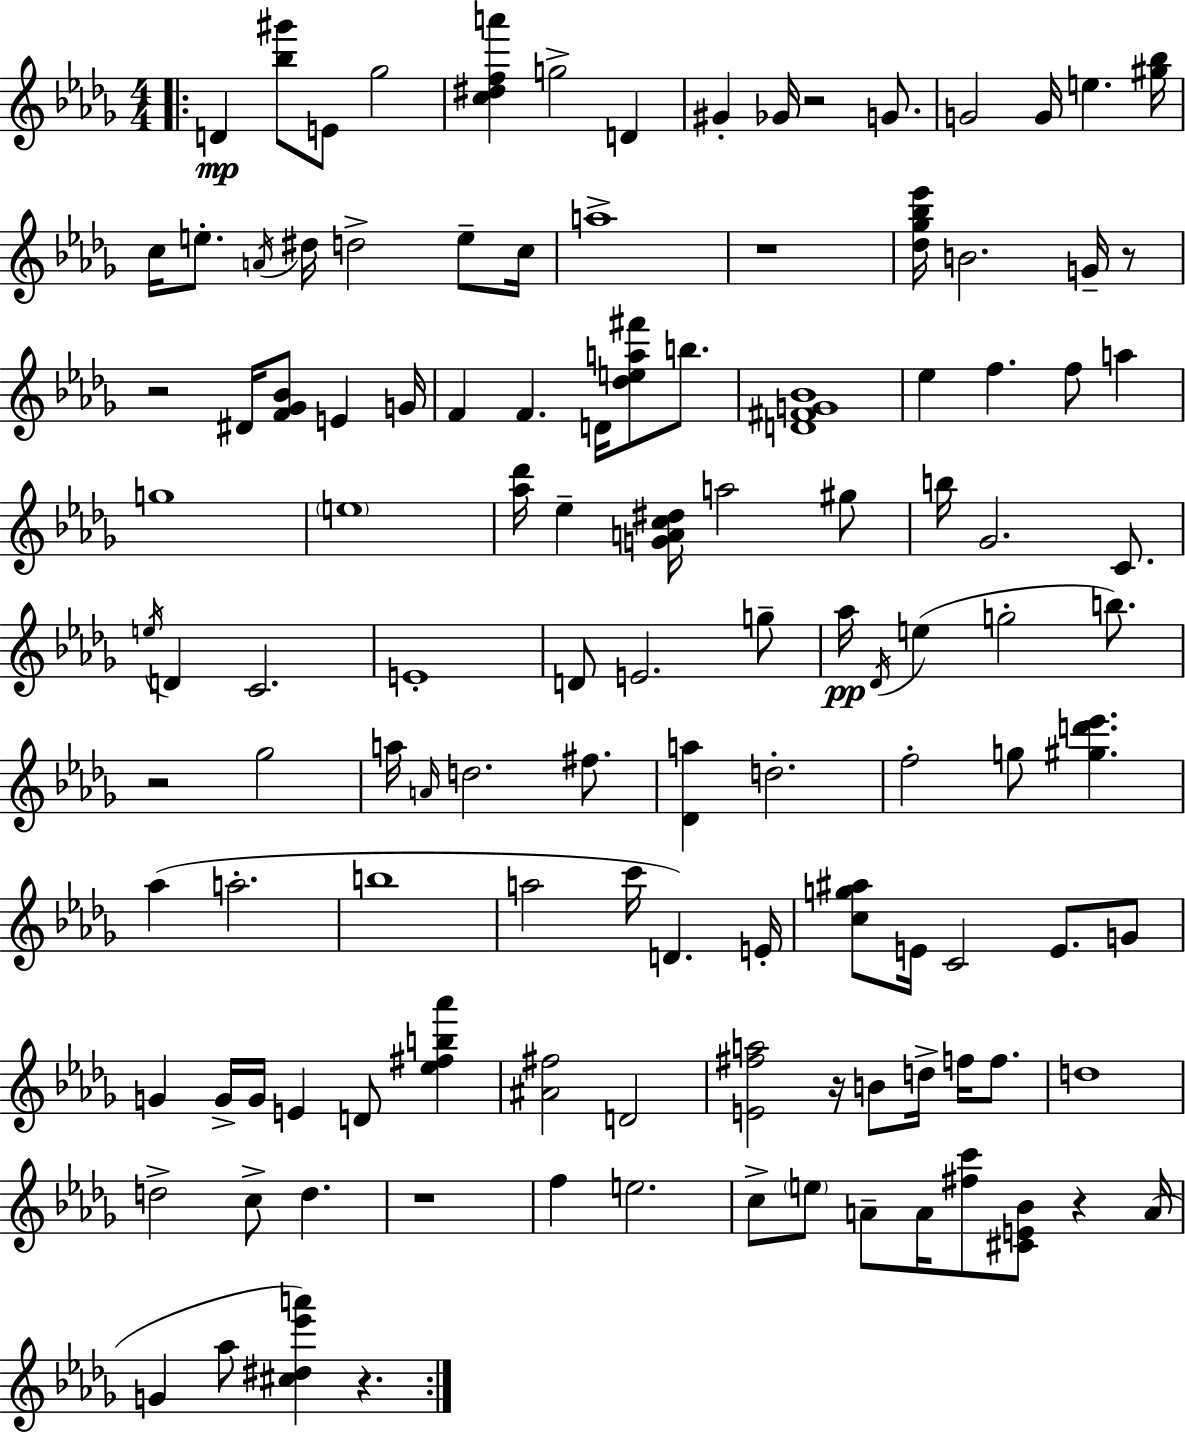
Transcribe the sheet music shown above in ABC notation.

X:1
T:
M:4/4
L:1/8
K:Bbm
|: !mp!=D2 [b^g'] =E _g4 | [c^df=a']2 !accent!=g4 =D2 | .^G2 _G/2 z4 =G3/2 | =G4 =G/2 =e3 [^gb]/2 |
c/2 .=e3/2 {/=A/2} ^d/2 !accent!=d4 !tenuto!=e c/2 | !accent!=a8 | z8 | [dgbe']/2 =B6 !tenuto!=G/2 z |
z4 ^D/2 [FGB] =E2 =G/2 | F2 F3 =D/2 [_d=e=a^f'] =b3/2 | [=D^F=GB]8 | e2 f3 f =a2 |
=g8 | =e8 | [ad']/2 !tenuto!e2 [=G=Ac^d]/2 =a4 ^g | =b/2 G6 C3/2 |
{/=e/2} =D2 C6 | .=E8 | =D =E6 !tenuto!=g | !pp!a/2 {/D/2} (=e2 .=g4 =b3/2) |
z4 g4 | =a/2 {=A/2} =d6 ^f3/2 | [D=a]2 .=d6 | .f4 =g [^g=d'e']3 |
(a2 .=a6 | =b8 | =a4 c'/2 =D3) .=E/2 | [c=g^a] =E/2 C4 =E3/2 =G |
=G2 !accent!=G/2 =G/2 =E2 =D [_e^f=ba']2 | [^A^f]4 =D4 | [=E^f=a]4 z/2 =B !accent!=d/2 =f/2 =f3/2 | =d8 |
!accent!=d4 !accent!c =d3 | z8 | f2 =e6 | !accent!c =e !tenuto!=A =A/2 [^fc'] [^C=EB] z2 (=A/2 |
=G2 a [^c^de'=a']2) z3 :|